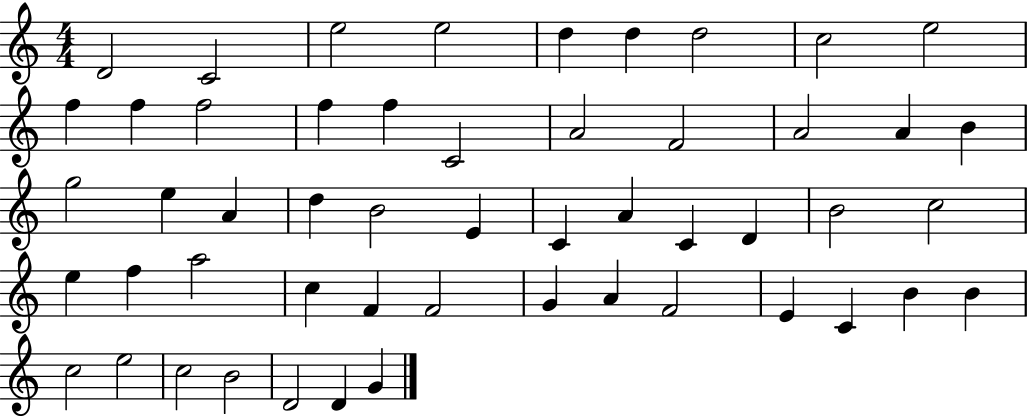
X:1
T:
M:4/4
L:1/8
K:C
D4 C4 | e4 e4 | d2 d2 d4 | c4 e4 |
f2 f2 f4 | f2 f2 C4 | A4 F4 | A4 A2 B2 |
g4 e2 A2 | d2 B4 E2 | C2 A2 C2 D2 | B4 c4 |
e2 f2 a4 | c2 F2 F4 | G2 A2 F4 | E2 C2 B2 B2 |
c4 e4 | c4 B4 | D4 D2 G2 |]